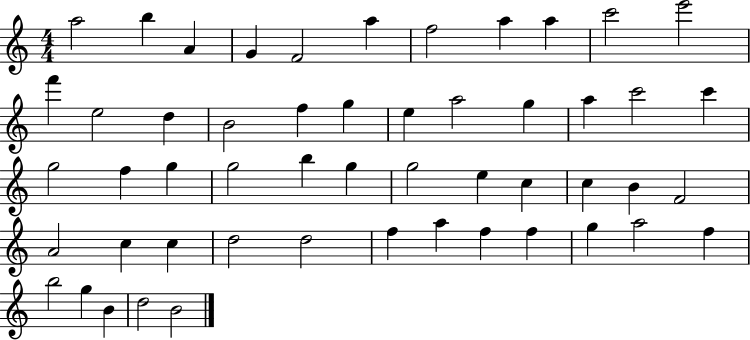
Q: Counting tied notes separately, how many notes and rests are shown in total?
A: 52